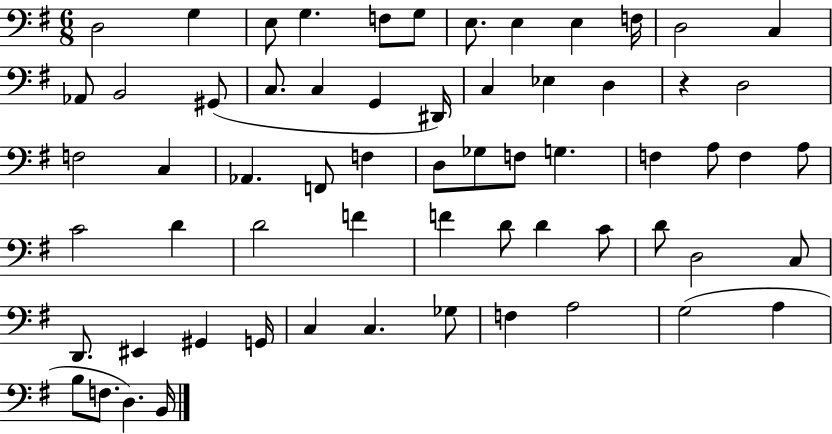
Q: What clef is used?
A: bass